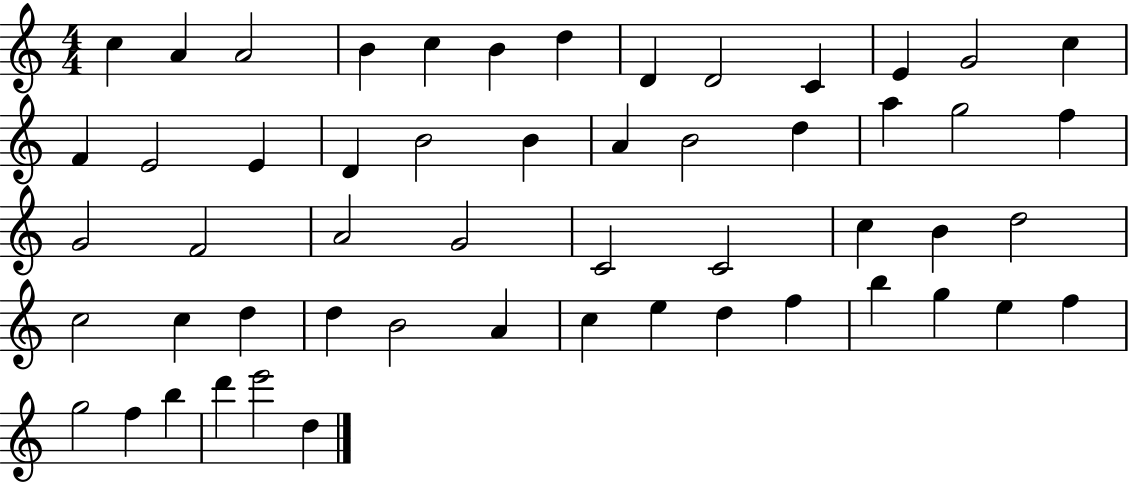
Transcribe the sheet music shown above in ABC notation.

X:1
T:
M:4/4
L:1/8
K:C
c2 A2 A4 | B2 c2 B2 d2 | D2 D4 C2 | E2 G4 c2 |
F2 E4 E2 | D2 B4 B2 | A2 B4 d2 | a2 g4 f2 |
G4 F4 | A4 G4 | C4 C4 | c2 B2 d4 |
c4 c2 d2 | d2 B4 A2 | c2 e2 d2 f2 | b2 g2 e2 f2 |
g4 f2 b2 | d'2 e'4 d2 |]